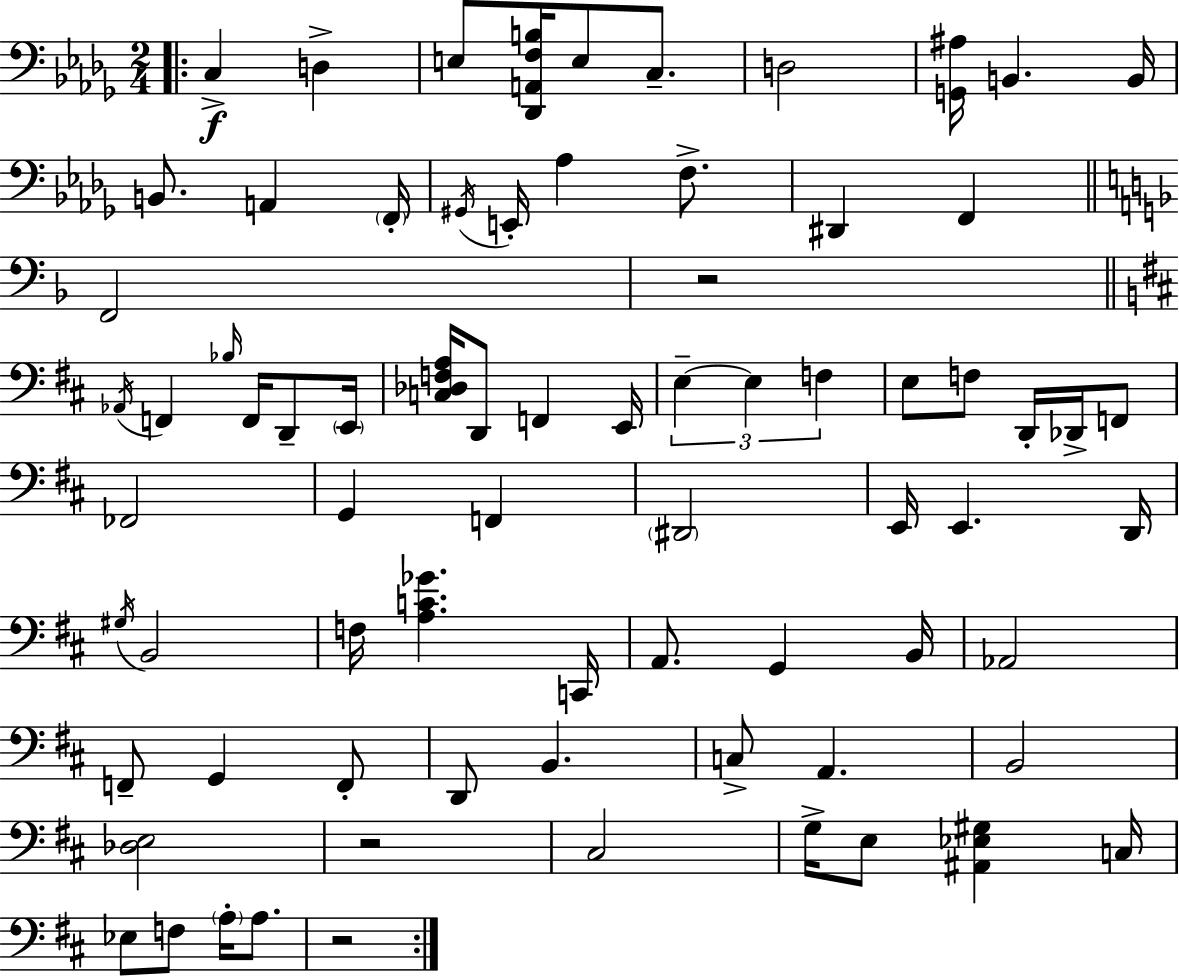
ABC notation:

X:1
T:
M:2/4
L:1/8
K:Bbm clef=bass
|: !f!!accent!C,2 !accent!=D,2 | =E, [D,,=A,,F,=B,]/2 =E, !tenuto!C,3/2 | =D,4 | [=G,,^A,]/2 =B,,3 =B,,/2 |
=B,,3/2 =A,,2 .F,,/2 | {/^G,,/2} .=E,,/2 A,2 !accent!F,3/2 | ^D,,2 F,,2 ||
K:F clef=bass
F,,4 | z4 ||
K:D clef=bass
{/_A,,/2} =F,,2 {_B,/2} =F,,/2 !tenuto!D,, E,,/2 | [=C,_D,=F,A,]/2 =D,, =F,,2 E,,/2 | (3!tenuto!E,2- E,2 =F,2 | E, =F, .D,,/2 !accent!_D,,/2 =F,, |
_F,,4 | G,,2 =F,,2 | ^D,,4 | E,,/2 E,,3 D,,/2 |
{/^G,/2} B,,4 | =F,/2 [A,=C_G]3 =C,,/2 | A,,3/2 G,,2 B,,/2 | _A,,4 |
!tenuto!=F,, G,,2 .=F,, | D,, B,,3 | !accent!=C, A,,3 | B,,4 |
[_D,E,]4 | z4 | C,4 | !accent!G,/2 E, [^A,,_E,^G,]2 =C,/2 |
_E, =F, .A,/2 A,3/2 | z4 :|